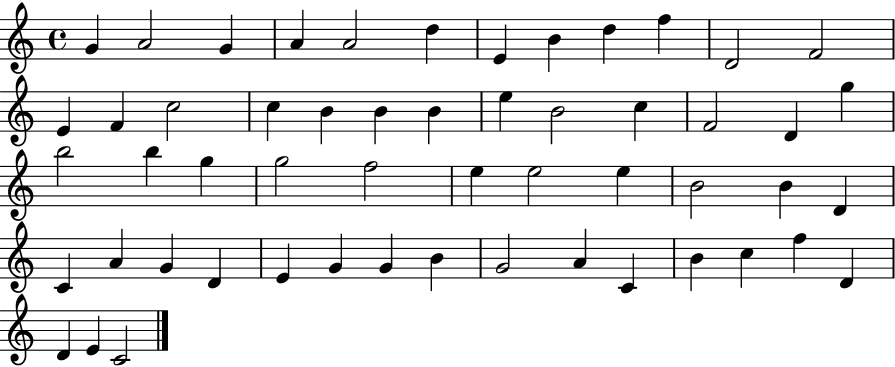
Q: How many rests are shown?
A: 0